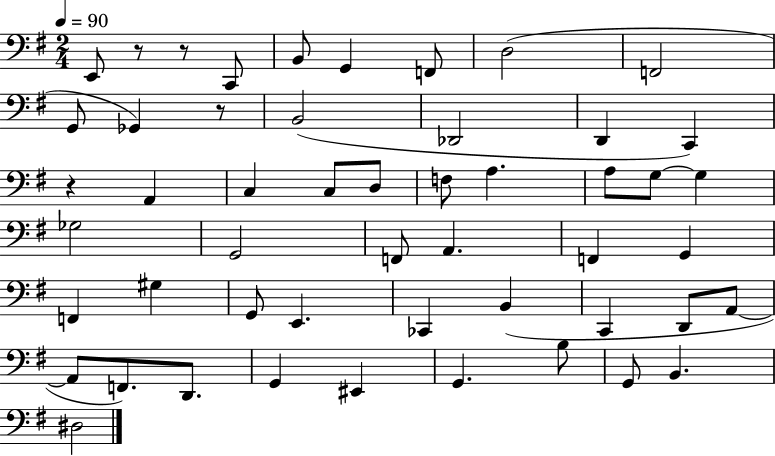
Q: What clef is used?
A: bass